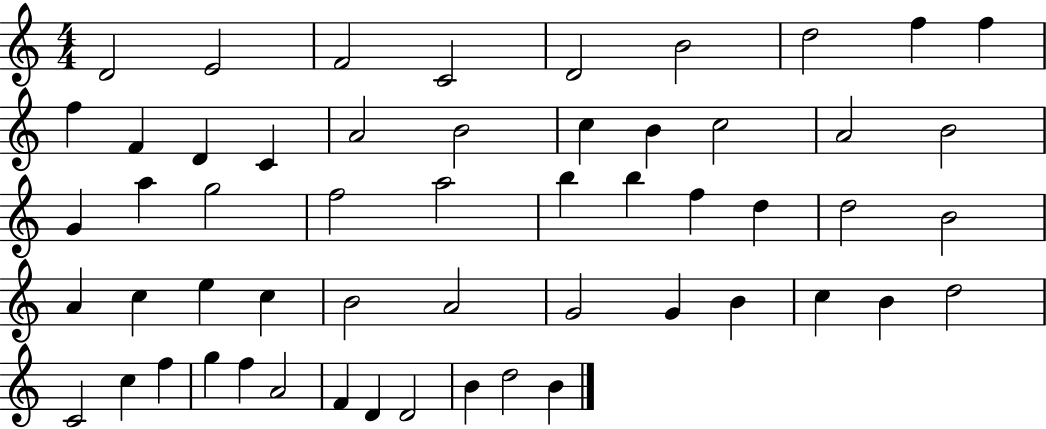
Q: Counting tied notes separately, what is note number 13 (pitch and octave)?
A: C4